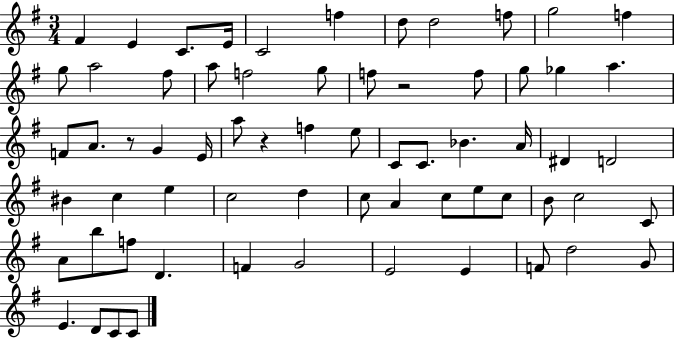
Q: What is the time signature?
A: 3/4